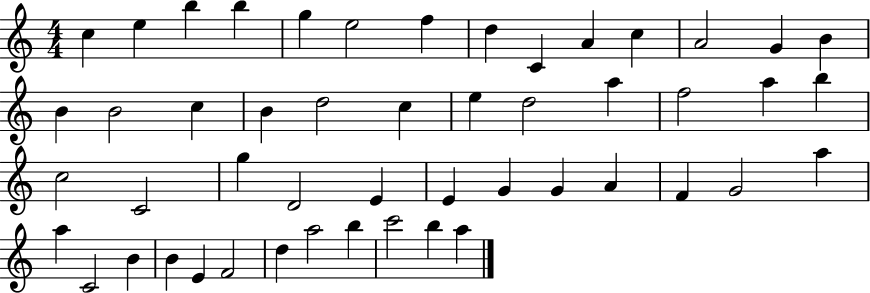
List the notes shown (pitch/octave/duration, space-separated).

C5/q E5/q B5/q B5/q G5/q E5/h F5/q D5/q C4/q A4/q C5/q A4/h G4/q B4/q B4/q B4/h C5/q B4/q D5/h C5/q E5/q D5/h A5/q F5/h A5/q B5/q C5/h C4/h G5/q D4/h E4/q E4/q G4/q G4/q A4/q F4/q G4/h A5/q A5/q C4/h B4/q B4/q E4/q F4/h D5/q A5/h B5/q C6/h B5/q A5/q